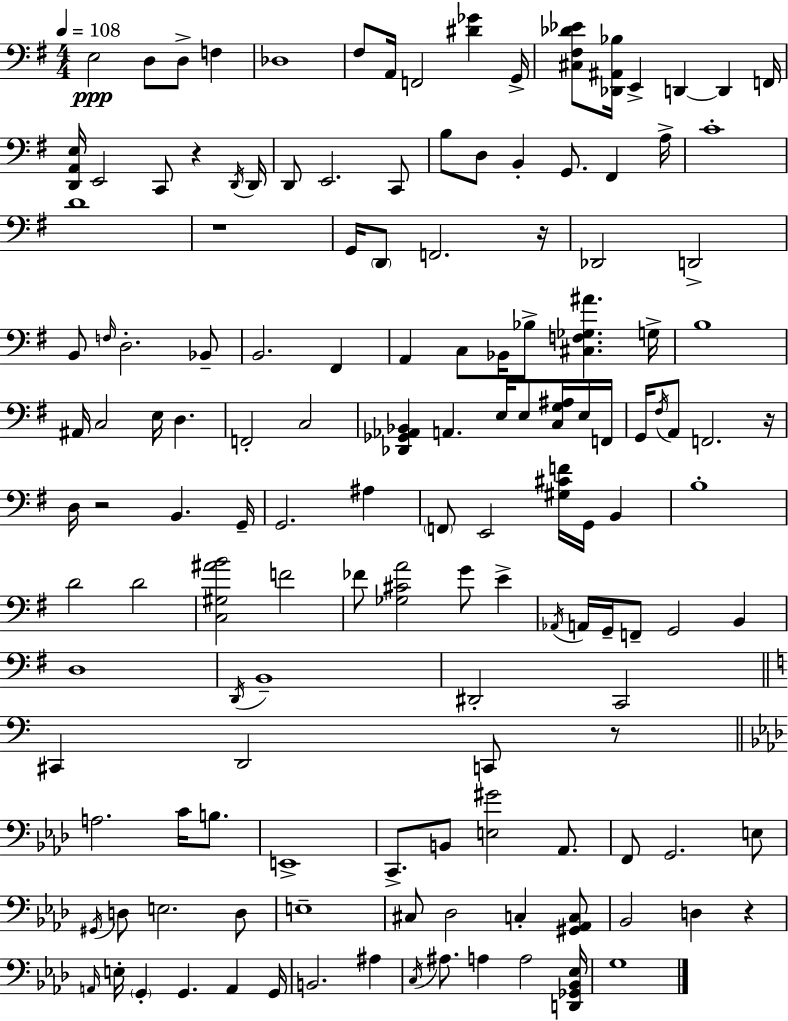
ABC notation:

X:1
T:
M:4/4
L:1/8
Q:1/4=108
K:G clef=bass
!ppp!E,4 D, !accent!D, =F,2 | _D,8 | F, A,,/2 =F,,4 [^D_G]2 !accent!=G,,/2 | [^C,F,_D_E] [_D,,^A,,_B,]/2 !accent!=E,,2 =D,,2- =D,,2 =F,,/2 |
[D,,A,,E,]/2 E,,4 C,, z2 {/D,,/2} D,,/2 | D,, E,,6 C,, | B, D, .B,,2 G,,3/2 F,,2 !accent!A,/2 | .C8 |
D8 | z8 | G,,/2 D,, =F,,6 z/2 | _D,,4 !accent!=D,,4 |
B,, {=F,/2} .D,6 !tenuto!_B,, | B,,6 F,,2 | A,,2 C, _B,,/2 !accent!_B, [^C,=F,_G,^A]3 !accent!=G,/2 | B,8 |
^A,,/2 C,4 E,/2 D,3 | .=F,,4 C,4 | [_D,,_G,,_A,,_B,,]2 =A,,3 E,/2 E, [C,=G,^A,]/2 E,/2 =F,,/2 | G,,/2 {/F,/2} A,, =F,,6 z/2 |
D,/2 z4 B,,3 !tenuto!G,,/2 | G,,6 ^A,2 | =F,, E,,4 [^G,^C=F]/2 =G,,/2 B,,2 | .B,8 |
D4 D4 | [C,^G,^AB]4 =F4 | _F [_G,^CA]4 =G !accent!E2 | {/_A,,/2} =A,,/2 !tenuto!G,,/2 !tenuto!=F,, G,,4 B,,2 |
D,8 | {/D,,/2} !tenuto!B,,8 | .^D,,4 C,,4 ||
K:C clef=bass
^C,,2 D,,4 =C,, z ||
K:Fm clef=bass
=A,6 C/2 =B,3/2 | !accent!=E,,8 | !accent!C,,3/2 =B,, [=E,^G]4 A,,3/2 | F,, G,,6 =E, |
{/^G,,/2} =D, =E,6 =D, | !tenuto!=E,8 | ^C, D,4 .=C,2 [^G,,A,,=C,] | B,,4 =D,2 z2 |
{=A,,/2} .=E,/2 .G,,2 G,,3 =A,,2 G,,/2 | =B,,6 ^A,2 | {/C,/2} ^A,3/2 =A,2 =A,4 [=D,,_G,,B,,E,]/2 | G,8 |]